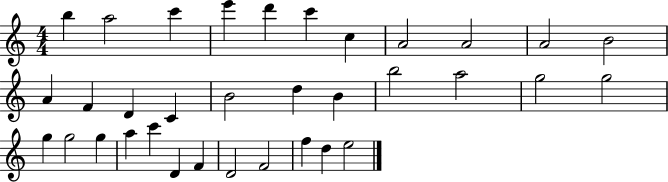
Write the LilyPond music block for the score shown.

{
  \clef treble
  \numericTimeSignature
  \time 4/4
  \key c \major
  b''4 a''2 c'''4 | e'''4 d'''4 c'''4 c''4 | a'2 a'2 | a'2 b'2 | \break a'4 f'4 d'4 c'4 | b'2 d''4 b'4 | b''2 a''2 | g''2 g''2 | \break g''4 g''2 g''4 | a''4 c'''4 d'4 f'4 | d'2 f'2 | f''4 d''4 e''2 | \break \bar "|."
}